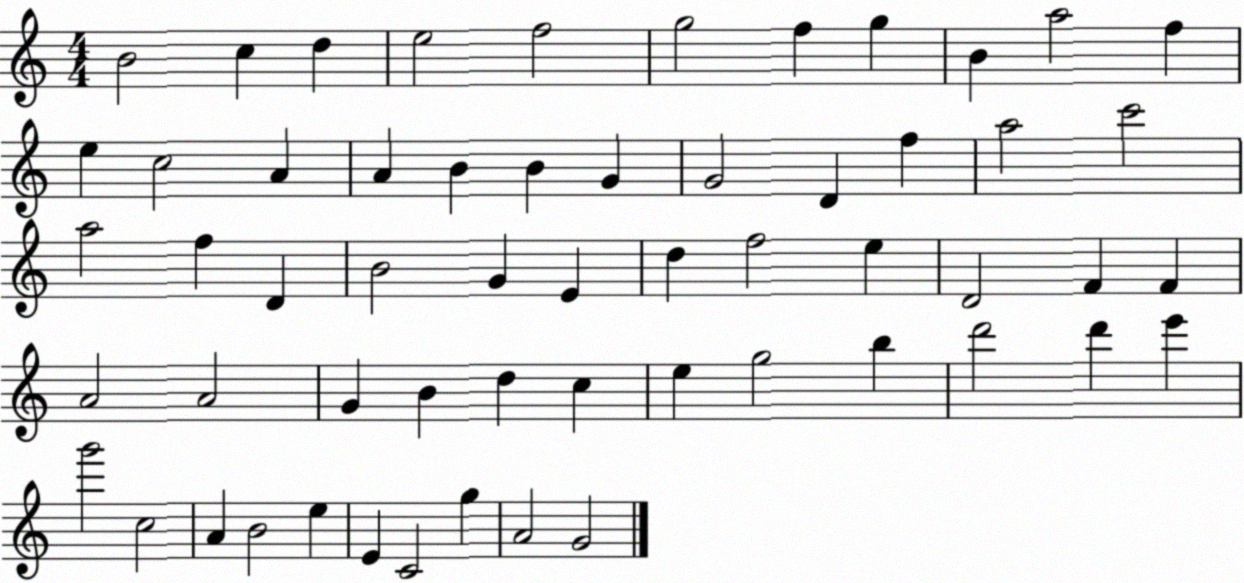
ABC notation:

X:1
T:
M:4/4
L:1/8
K:C
B4 c2 d2 | e4 f4 | g4 f2 g2 | B2 a4 f2 |
e2 c4 A2 | A2 B2 B2 G2 | G4 D2 f2 | a4 c'4 |
a4 f2 D2 | B4 G2 E2 | d2 f4 e2 | D4 F2 F2 |
A4 A4 | G2 B2 d2 c2 | e2 g4 b2 | d'4 d'2 e'2 |
g'4 c4 | A2 B4 e2 | E2 C4 g2 | A4 G4 |]